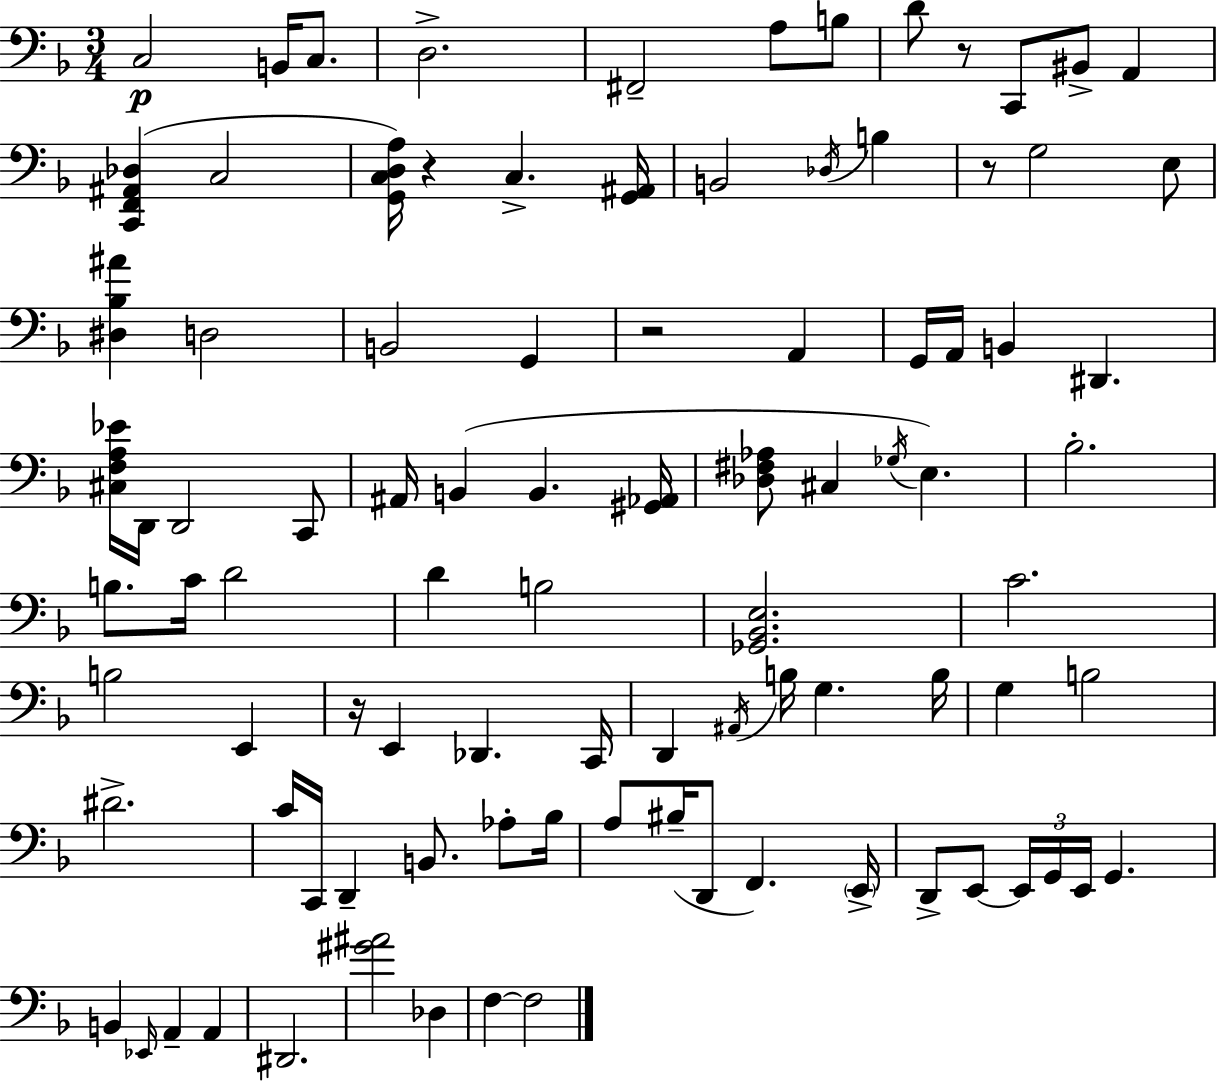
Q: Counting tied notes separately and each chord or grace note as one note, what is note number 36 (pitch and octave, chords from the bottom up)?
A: B2